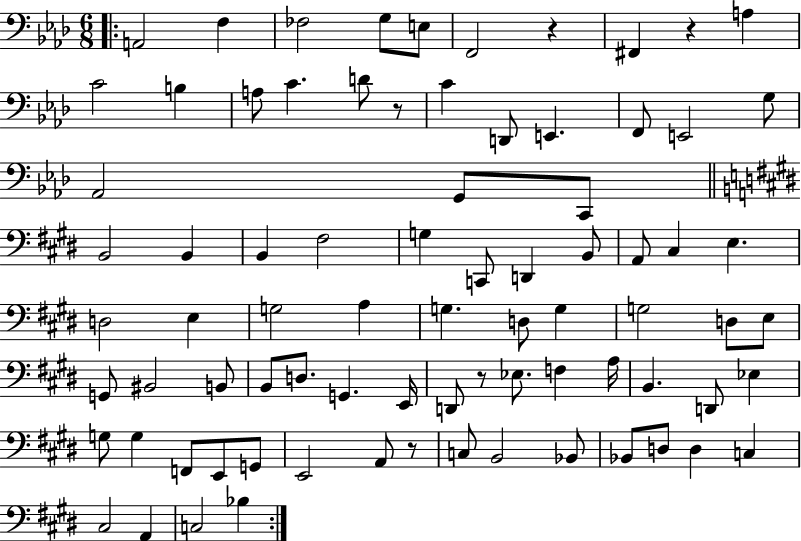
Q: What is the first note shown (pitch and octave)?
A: A2